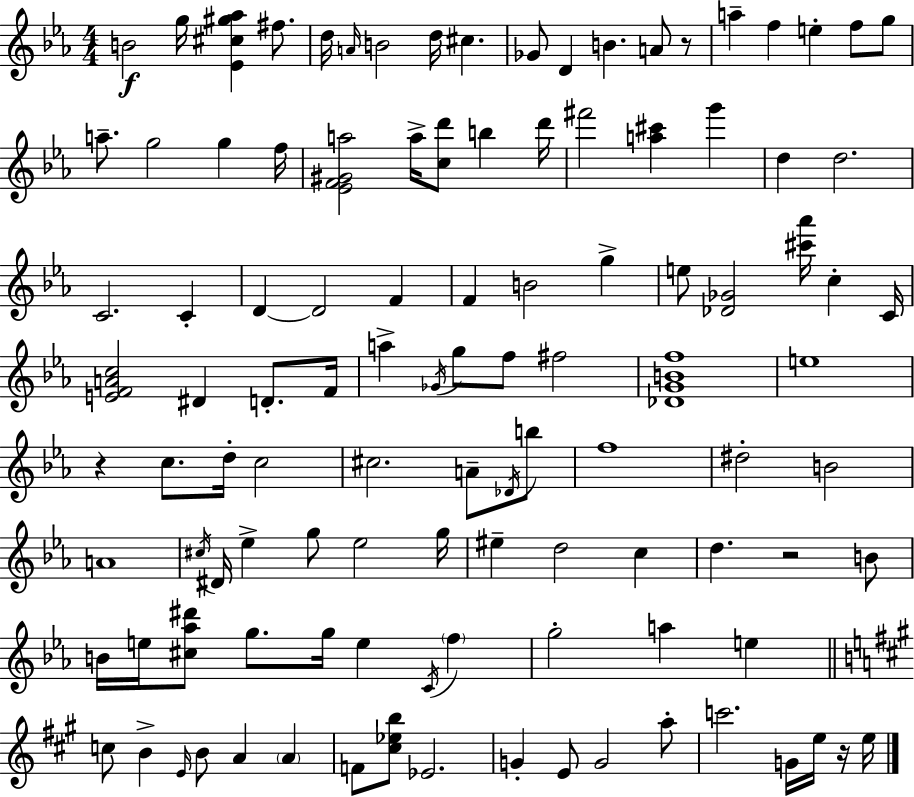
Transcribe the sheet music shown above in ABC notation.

X:1
T:
M:4/4
L:1/8
K:Eb
!f!=B4 g/2 [E^c^ga]2 ^f3/2 | d/2 {=A/2} =B4 d/2 ^c3 | _G D2 =B3 =A z | !tenuto!=a2 f2 .=e2 f g |
!tenuto!=a3/2 g4 g2 f/2 | [EF^G=a]4 !accent!=a/2 [cd'] =b2 d'/2 | ^f'4 [=a^c']2 g'2 | d2 d6 |
C6 .C2 | D2- D4 F2 | F2 =B4 !accent!g2 | =e [_D_G]4 [^c'a']/2 .=c2 =C/2 |
[=EF=Ac]4 ^D2 .=D3/2 F/2 | !accent!=a2 {/_G/2} =g f ^f4 | [_DG=Bf]8 | =e8 |
z2 c3/2 .d/2 c4 | ^c6 !tenuto!=A {/_D/2} =b | f8 | .^d4 =B4 |
=A8 | {/^c/2} ^D/2 !accent!e2 g e4 g/2 | !tenuto!^e2 d4 c2 | d3 z4 =B |
=B/2 =e/2 [^ca^d'] g3/2 g/2 =e2 {/=C/2} f2 | .g4 =a2 =e2 ||
K:A
=c !accent!B2 {E/2} B A2 A2 | =F [c_eb] _E6 | .=G2 E =G4 .a | =c'6 =G/2 e/2 z/2 e/2 |]